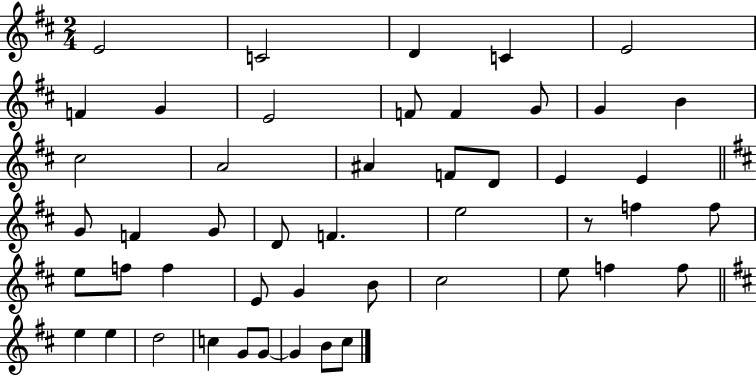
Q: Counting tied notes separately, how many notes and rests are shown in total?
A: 48